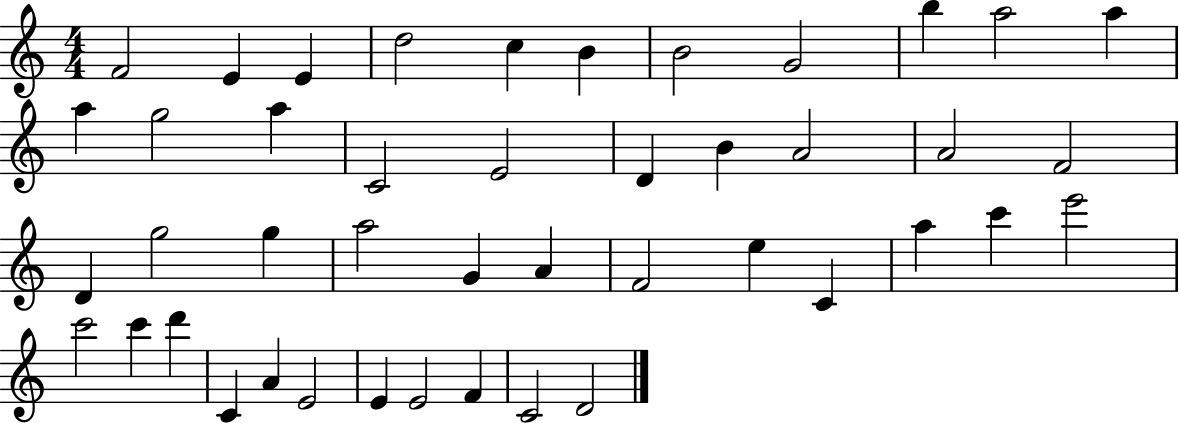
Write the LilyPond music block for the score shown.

{
  \clef treble
  \numericTimeSignature
  \time 4/4
  \key c \major
  f'2 e'4 e'4 | d''2 c''4 b'4 | b'2 g'2 | b''4 a''2 a''4 | \break a''4 g''2 a''4 | c'2 e'2 | d'4 b'4 a'2 | a'2 f'2 | \break d'4 g''2 g''4 | a''2 g'4 a'4 | f'2 e''4 c'4 | a''4 c'''4 e'''2 | \break c'''2 c'''4 d'''4 | c'4 a'4 e'2 | e'4 e'2 f'4 | c'2 d'2 | \break \bar "|."
}